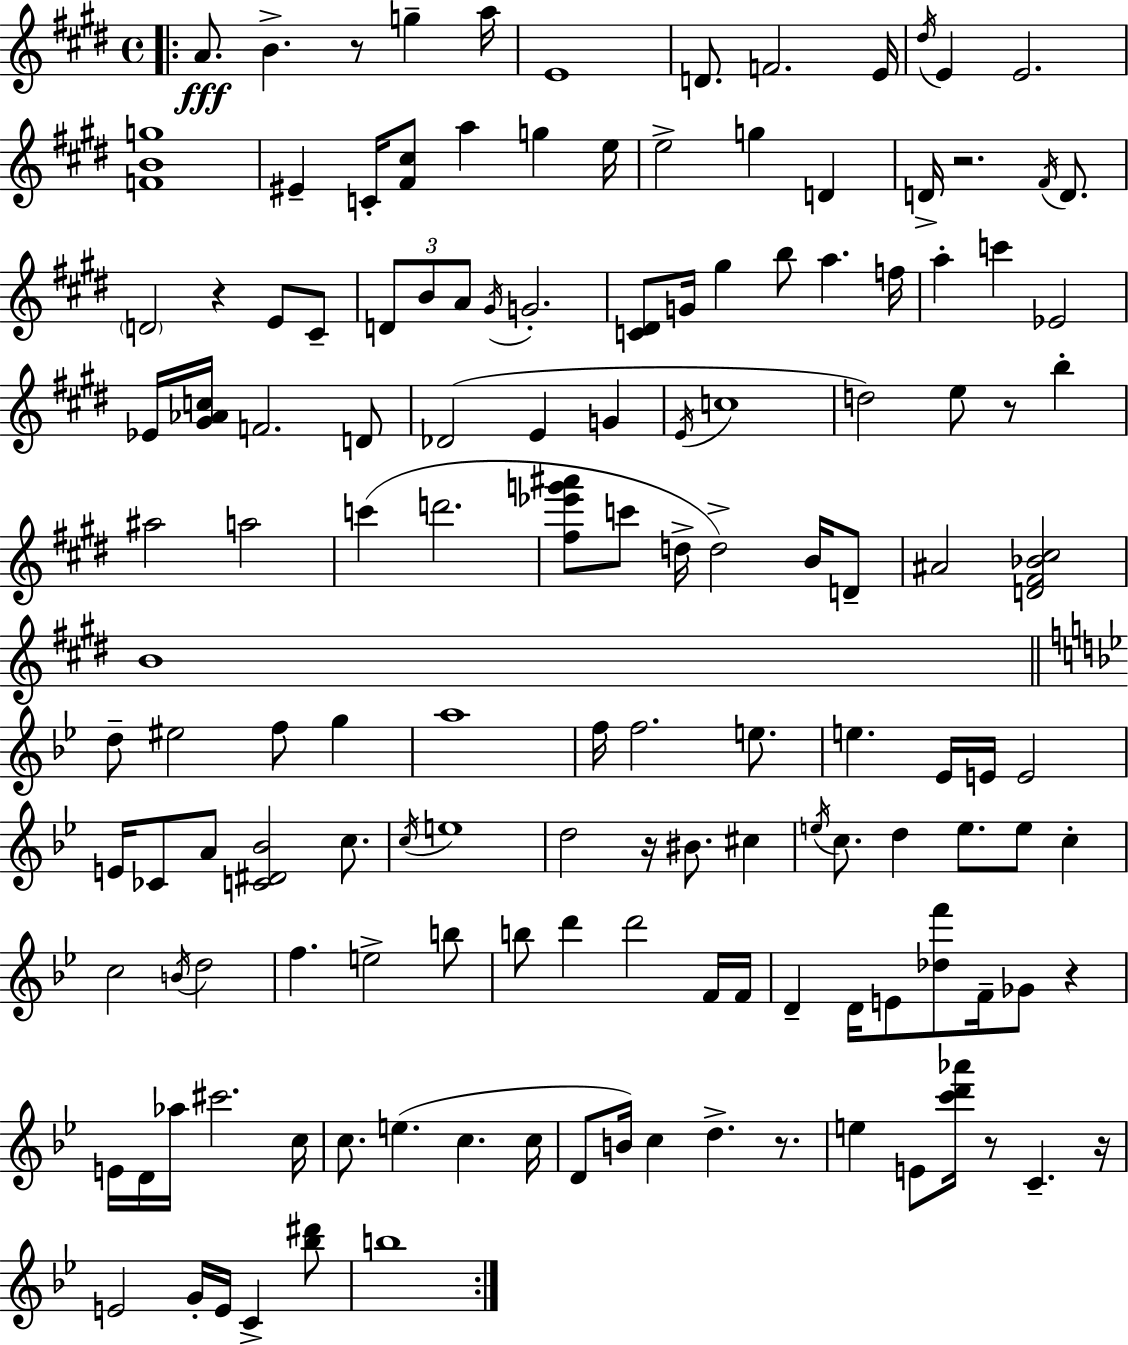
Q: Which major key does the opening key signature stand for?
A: E major